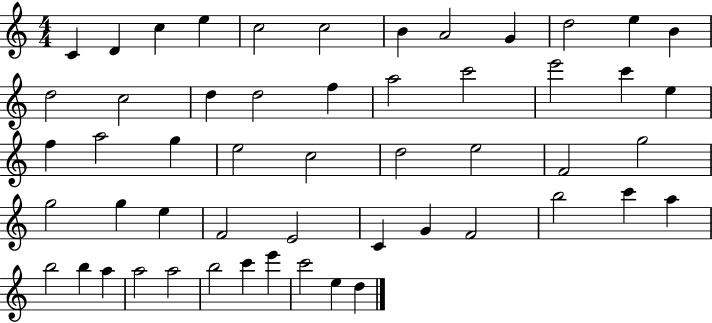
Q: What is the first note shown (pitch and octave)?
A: C4